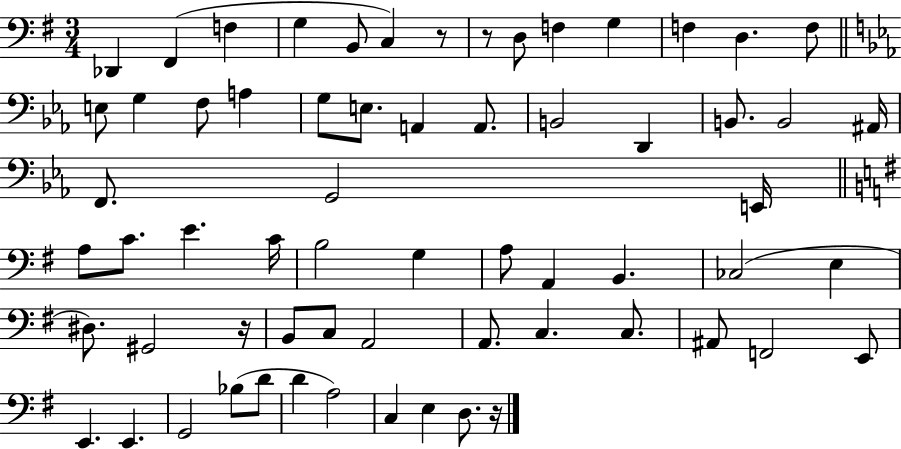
Db2/q F#2/q F3/q G3/q B2/e C3/q R/e R/e D3/e F3/q G3/q F3/q D3/q. F3/e E3/e G3/q F3/e A3/q G3/e E3/e. A2/q A2/e. B2/h D2/q B2/e. B2/h A#2/s F2/e. G2/h E2/s A3/e C4/e. E4/q. C4/s B3/h G3/q A3/e A2/q B2/q. Cb3/h E3/q D#3/e. G#2/h R/s B2/e C3/e A2/h A2/e. C3/q. C3/e. A#2/e F2/h E2/e E2/q. E2/q. G2/h Bb3/e D4/e D4/q A3/h C3/q E3/q D3/e. R/s